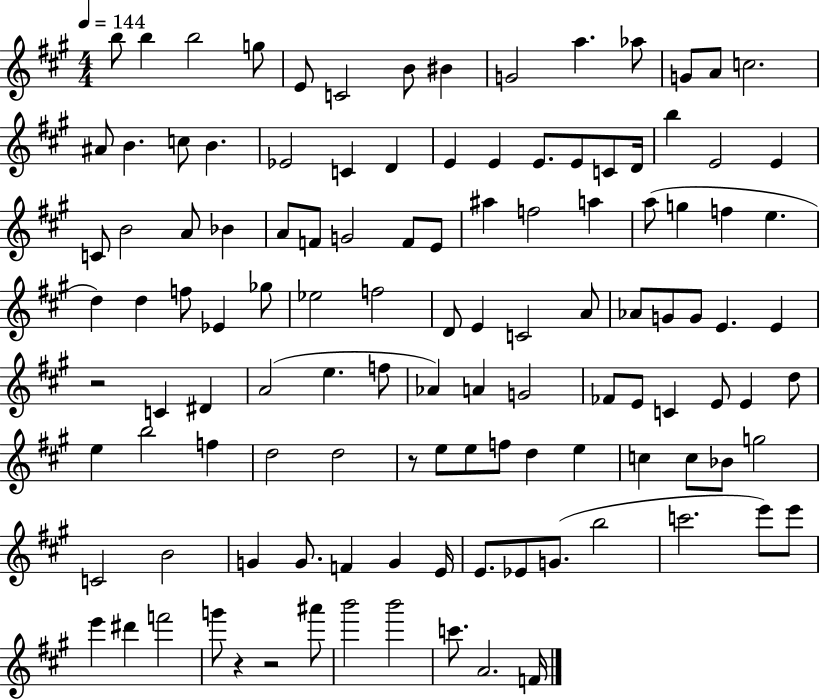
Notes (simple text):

B5/e B5/q B5/h G5/e E4/e C4/h B4/e B#4/q G4/h A5/q. Ab5/e G4/e A4/e C5/h. A#4/e B4/q. C5/e B4/q. Eb4/h C4/q D4/q E4/q E4/q E4/e. E4/e C4/e D4/s B5/q E4/h E4/q C4/e B4/h A4/e Bb4/q A4/e F4/e G4/h F4/e E4/e A#5/q F5/h A5/q A5/e G5/q F5/q E5/q. D5/q D5/q F5/e Eb4/q Gb5/e Eb5/h F5/h D4/e E4/q C4/h A4/e Ab4/e G4/e G4/e E4/q. E4/q R/h C4/q D#4/q A4/h E5/q. F5/e Ab4/q A4/q G4/h Fb4/e E4/e C4/q E4/e E4/q D5/e E5/q B5/h F5/q D5/h D5/h R/e E5/e E5/e F5/e D5/q E5/q C5/q C5/e Bb4/e G5/h C4/h B4/h G4/q G4/e. F4/q G4/q E4/s E4/e. Eb4/e G4/e. B5/h C6/h. E6/e E6/e E6/q D#6/q F6/h G6/e R/q R/h A#6/e B6/h B6/h C6/e. A4/h. F4/s